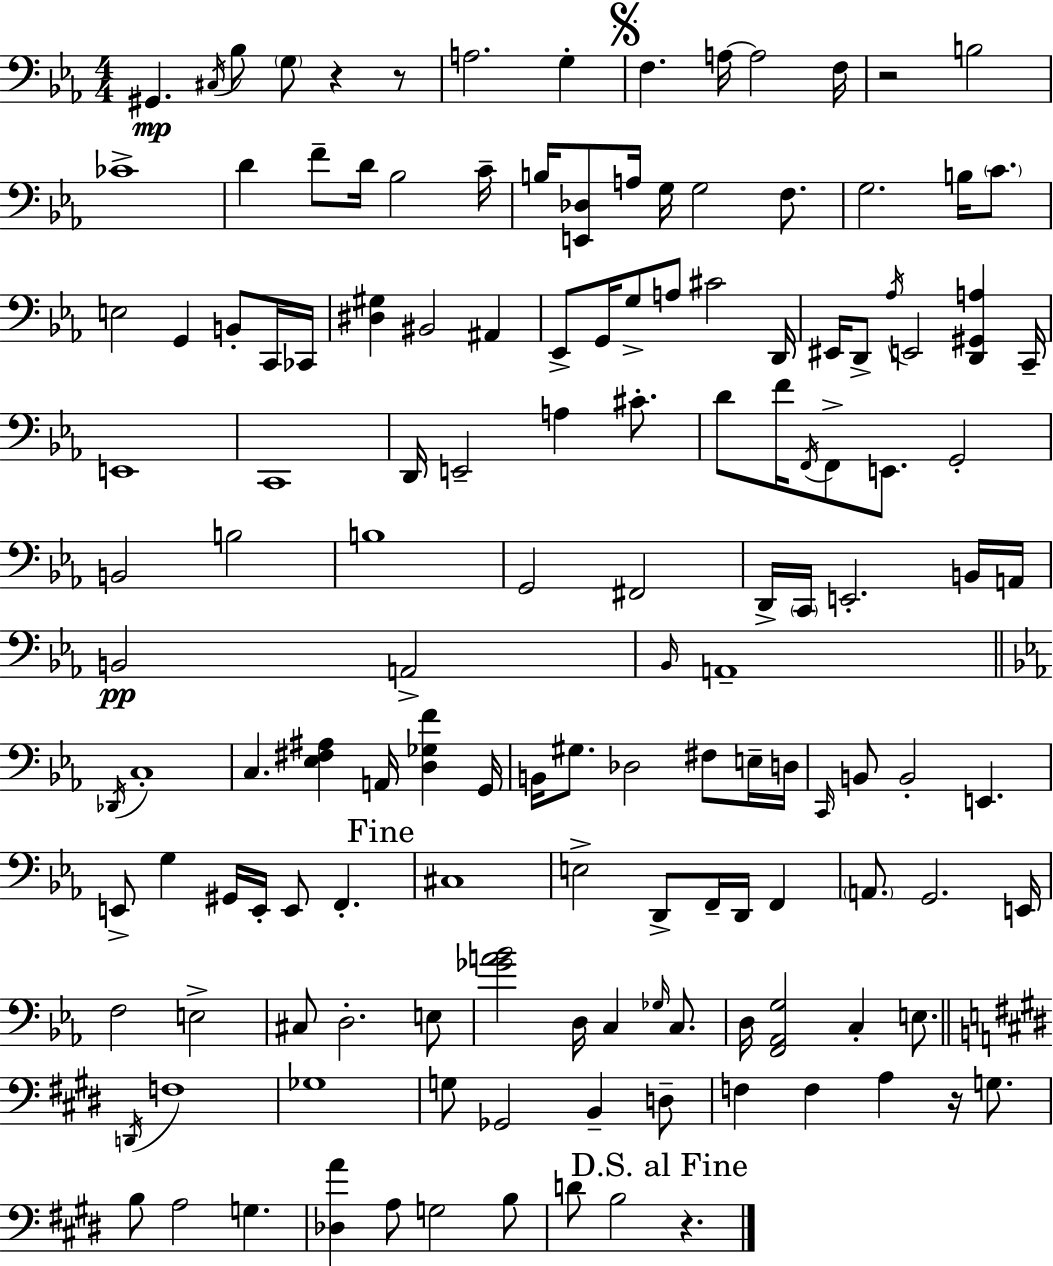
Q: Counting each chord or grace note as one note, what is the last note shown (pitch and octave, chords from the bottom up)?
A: B3